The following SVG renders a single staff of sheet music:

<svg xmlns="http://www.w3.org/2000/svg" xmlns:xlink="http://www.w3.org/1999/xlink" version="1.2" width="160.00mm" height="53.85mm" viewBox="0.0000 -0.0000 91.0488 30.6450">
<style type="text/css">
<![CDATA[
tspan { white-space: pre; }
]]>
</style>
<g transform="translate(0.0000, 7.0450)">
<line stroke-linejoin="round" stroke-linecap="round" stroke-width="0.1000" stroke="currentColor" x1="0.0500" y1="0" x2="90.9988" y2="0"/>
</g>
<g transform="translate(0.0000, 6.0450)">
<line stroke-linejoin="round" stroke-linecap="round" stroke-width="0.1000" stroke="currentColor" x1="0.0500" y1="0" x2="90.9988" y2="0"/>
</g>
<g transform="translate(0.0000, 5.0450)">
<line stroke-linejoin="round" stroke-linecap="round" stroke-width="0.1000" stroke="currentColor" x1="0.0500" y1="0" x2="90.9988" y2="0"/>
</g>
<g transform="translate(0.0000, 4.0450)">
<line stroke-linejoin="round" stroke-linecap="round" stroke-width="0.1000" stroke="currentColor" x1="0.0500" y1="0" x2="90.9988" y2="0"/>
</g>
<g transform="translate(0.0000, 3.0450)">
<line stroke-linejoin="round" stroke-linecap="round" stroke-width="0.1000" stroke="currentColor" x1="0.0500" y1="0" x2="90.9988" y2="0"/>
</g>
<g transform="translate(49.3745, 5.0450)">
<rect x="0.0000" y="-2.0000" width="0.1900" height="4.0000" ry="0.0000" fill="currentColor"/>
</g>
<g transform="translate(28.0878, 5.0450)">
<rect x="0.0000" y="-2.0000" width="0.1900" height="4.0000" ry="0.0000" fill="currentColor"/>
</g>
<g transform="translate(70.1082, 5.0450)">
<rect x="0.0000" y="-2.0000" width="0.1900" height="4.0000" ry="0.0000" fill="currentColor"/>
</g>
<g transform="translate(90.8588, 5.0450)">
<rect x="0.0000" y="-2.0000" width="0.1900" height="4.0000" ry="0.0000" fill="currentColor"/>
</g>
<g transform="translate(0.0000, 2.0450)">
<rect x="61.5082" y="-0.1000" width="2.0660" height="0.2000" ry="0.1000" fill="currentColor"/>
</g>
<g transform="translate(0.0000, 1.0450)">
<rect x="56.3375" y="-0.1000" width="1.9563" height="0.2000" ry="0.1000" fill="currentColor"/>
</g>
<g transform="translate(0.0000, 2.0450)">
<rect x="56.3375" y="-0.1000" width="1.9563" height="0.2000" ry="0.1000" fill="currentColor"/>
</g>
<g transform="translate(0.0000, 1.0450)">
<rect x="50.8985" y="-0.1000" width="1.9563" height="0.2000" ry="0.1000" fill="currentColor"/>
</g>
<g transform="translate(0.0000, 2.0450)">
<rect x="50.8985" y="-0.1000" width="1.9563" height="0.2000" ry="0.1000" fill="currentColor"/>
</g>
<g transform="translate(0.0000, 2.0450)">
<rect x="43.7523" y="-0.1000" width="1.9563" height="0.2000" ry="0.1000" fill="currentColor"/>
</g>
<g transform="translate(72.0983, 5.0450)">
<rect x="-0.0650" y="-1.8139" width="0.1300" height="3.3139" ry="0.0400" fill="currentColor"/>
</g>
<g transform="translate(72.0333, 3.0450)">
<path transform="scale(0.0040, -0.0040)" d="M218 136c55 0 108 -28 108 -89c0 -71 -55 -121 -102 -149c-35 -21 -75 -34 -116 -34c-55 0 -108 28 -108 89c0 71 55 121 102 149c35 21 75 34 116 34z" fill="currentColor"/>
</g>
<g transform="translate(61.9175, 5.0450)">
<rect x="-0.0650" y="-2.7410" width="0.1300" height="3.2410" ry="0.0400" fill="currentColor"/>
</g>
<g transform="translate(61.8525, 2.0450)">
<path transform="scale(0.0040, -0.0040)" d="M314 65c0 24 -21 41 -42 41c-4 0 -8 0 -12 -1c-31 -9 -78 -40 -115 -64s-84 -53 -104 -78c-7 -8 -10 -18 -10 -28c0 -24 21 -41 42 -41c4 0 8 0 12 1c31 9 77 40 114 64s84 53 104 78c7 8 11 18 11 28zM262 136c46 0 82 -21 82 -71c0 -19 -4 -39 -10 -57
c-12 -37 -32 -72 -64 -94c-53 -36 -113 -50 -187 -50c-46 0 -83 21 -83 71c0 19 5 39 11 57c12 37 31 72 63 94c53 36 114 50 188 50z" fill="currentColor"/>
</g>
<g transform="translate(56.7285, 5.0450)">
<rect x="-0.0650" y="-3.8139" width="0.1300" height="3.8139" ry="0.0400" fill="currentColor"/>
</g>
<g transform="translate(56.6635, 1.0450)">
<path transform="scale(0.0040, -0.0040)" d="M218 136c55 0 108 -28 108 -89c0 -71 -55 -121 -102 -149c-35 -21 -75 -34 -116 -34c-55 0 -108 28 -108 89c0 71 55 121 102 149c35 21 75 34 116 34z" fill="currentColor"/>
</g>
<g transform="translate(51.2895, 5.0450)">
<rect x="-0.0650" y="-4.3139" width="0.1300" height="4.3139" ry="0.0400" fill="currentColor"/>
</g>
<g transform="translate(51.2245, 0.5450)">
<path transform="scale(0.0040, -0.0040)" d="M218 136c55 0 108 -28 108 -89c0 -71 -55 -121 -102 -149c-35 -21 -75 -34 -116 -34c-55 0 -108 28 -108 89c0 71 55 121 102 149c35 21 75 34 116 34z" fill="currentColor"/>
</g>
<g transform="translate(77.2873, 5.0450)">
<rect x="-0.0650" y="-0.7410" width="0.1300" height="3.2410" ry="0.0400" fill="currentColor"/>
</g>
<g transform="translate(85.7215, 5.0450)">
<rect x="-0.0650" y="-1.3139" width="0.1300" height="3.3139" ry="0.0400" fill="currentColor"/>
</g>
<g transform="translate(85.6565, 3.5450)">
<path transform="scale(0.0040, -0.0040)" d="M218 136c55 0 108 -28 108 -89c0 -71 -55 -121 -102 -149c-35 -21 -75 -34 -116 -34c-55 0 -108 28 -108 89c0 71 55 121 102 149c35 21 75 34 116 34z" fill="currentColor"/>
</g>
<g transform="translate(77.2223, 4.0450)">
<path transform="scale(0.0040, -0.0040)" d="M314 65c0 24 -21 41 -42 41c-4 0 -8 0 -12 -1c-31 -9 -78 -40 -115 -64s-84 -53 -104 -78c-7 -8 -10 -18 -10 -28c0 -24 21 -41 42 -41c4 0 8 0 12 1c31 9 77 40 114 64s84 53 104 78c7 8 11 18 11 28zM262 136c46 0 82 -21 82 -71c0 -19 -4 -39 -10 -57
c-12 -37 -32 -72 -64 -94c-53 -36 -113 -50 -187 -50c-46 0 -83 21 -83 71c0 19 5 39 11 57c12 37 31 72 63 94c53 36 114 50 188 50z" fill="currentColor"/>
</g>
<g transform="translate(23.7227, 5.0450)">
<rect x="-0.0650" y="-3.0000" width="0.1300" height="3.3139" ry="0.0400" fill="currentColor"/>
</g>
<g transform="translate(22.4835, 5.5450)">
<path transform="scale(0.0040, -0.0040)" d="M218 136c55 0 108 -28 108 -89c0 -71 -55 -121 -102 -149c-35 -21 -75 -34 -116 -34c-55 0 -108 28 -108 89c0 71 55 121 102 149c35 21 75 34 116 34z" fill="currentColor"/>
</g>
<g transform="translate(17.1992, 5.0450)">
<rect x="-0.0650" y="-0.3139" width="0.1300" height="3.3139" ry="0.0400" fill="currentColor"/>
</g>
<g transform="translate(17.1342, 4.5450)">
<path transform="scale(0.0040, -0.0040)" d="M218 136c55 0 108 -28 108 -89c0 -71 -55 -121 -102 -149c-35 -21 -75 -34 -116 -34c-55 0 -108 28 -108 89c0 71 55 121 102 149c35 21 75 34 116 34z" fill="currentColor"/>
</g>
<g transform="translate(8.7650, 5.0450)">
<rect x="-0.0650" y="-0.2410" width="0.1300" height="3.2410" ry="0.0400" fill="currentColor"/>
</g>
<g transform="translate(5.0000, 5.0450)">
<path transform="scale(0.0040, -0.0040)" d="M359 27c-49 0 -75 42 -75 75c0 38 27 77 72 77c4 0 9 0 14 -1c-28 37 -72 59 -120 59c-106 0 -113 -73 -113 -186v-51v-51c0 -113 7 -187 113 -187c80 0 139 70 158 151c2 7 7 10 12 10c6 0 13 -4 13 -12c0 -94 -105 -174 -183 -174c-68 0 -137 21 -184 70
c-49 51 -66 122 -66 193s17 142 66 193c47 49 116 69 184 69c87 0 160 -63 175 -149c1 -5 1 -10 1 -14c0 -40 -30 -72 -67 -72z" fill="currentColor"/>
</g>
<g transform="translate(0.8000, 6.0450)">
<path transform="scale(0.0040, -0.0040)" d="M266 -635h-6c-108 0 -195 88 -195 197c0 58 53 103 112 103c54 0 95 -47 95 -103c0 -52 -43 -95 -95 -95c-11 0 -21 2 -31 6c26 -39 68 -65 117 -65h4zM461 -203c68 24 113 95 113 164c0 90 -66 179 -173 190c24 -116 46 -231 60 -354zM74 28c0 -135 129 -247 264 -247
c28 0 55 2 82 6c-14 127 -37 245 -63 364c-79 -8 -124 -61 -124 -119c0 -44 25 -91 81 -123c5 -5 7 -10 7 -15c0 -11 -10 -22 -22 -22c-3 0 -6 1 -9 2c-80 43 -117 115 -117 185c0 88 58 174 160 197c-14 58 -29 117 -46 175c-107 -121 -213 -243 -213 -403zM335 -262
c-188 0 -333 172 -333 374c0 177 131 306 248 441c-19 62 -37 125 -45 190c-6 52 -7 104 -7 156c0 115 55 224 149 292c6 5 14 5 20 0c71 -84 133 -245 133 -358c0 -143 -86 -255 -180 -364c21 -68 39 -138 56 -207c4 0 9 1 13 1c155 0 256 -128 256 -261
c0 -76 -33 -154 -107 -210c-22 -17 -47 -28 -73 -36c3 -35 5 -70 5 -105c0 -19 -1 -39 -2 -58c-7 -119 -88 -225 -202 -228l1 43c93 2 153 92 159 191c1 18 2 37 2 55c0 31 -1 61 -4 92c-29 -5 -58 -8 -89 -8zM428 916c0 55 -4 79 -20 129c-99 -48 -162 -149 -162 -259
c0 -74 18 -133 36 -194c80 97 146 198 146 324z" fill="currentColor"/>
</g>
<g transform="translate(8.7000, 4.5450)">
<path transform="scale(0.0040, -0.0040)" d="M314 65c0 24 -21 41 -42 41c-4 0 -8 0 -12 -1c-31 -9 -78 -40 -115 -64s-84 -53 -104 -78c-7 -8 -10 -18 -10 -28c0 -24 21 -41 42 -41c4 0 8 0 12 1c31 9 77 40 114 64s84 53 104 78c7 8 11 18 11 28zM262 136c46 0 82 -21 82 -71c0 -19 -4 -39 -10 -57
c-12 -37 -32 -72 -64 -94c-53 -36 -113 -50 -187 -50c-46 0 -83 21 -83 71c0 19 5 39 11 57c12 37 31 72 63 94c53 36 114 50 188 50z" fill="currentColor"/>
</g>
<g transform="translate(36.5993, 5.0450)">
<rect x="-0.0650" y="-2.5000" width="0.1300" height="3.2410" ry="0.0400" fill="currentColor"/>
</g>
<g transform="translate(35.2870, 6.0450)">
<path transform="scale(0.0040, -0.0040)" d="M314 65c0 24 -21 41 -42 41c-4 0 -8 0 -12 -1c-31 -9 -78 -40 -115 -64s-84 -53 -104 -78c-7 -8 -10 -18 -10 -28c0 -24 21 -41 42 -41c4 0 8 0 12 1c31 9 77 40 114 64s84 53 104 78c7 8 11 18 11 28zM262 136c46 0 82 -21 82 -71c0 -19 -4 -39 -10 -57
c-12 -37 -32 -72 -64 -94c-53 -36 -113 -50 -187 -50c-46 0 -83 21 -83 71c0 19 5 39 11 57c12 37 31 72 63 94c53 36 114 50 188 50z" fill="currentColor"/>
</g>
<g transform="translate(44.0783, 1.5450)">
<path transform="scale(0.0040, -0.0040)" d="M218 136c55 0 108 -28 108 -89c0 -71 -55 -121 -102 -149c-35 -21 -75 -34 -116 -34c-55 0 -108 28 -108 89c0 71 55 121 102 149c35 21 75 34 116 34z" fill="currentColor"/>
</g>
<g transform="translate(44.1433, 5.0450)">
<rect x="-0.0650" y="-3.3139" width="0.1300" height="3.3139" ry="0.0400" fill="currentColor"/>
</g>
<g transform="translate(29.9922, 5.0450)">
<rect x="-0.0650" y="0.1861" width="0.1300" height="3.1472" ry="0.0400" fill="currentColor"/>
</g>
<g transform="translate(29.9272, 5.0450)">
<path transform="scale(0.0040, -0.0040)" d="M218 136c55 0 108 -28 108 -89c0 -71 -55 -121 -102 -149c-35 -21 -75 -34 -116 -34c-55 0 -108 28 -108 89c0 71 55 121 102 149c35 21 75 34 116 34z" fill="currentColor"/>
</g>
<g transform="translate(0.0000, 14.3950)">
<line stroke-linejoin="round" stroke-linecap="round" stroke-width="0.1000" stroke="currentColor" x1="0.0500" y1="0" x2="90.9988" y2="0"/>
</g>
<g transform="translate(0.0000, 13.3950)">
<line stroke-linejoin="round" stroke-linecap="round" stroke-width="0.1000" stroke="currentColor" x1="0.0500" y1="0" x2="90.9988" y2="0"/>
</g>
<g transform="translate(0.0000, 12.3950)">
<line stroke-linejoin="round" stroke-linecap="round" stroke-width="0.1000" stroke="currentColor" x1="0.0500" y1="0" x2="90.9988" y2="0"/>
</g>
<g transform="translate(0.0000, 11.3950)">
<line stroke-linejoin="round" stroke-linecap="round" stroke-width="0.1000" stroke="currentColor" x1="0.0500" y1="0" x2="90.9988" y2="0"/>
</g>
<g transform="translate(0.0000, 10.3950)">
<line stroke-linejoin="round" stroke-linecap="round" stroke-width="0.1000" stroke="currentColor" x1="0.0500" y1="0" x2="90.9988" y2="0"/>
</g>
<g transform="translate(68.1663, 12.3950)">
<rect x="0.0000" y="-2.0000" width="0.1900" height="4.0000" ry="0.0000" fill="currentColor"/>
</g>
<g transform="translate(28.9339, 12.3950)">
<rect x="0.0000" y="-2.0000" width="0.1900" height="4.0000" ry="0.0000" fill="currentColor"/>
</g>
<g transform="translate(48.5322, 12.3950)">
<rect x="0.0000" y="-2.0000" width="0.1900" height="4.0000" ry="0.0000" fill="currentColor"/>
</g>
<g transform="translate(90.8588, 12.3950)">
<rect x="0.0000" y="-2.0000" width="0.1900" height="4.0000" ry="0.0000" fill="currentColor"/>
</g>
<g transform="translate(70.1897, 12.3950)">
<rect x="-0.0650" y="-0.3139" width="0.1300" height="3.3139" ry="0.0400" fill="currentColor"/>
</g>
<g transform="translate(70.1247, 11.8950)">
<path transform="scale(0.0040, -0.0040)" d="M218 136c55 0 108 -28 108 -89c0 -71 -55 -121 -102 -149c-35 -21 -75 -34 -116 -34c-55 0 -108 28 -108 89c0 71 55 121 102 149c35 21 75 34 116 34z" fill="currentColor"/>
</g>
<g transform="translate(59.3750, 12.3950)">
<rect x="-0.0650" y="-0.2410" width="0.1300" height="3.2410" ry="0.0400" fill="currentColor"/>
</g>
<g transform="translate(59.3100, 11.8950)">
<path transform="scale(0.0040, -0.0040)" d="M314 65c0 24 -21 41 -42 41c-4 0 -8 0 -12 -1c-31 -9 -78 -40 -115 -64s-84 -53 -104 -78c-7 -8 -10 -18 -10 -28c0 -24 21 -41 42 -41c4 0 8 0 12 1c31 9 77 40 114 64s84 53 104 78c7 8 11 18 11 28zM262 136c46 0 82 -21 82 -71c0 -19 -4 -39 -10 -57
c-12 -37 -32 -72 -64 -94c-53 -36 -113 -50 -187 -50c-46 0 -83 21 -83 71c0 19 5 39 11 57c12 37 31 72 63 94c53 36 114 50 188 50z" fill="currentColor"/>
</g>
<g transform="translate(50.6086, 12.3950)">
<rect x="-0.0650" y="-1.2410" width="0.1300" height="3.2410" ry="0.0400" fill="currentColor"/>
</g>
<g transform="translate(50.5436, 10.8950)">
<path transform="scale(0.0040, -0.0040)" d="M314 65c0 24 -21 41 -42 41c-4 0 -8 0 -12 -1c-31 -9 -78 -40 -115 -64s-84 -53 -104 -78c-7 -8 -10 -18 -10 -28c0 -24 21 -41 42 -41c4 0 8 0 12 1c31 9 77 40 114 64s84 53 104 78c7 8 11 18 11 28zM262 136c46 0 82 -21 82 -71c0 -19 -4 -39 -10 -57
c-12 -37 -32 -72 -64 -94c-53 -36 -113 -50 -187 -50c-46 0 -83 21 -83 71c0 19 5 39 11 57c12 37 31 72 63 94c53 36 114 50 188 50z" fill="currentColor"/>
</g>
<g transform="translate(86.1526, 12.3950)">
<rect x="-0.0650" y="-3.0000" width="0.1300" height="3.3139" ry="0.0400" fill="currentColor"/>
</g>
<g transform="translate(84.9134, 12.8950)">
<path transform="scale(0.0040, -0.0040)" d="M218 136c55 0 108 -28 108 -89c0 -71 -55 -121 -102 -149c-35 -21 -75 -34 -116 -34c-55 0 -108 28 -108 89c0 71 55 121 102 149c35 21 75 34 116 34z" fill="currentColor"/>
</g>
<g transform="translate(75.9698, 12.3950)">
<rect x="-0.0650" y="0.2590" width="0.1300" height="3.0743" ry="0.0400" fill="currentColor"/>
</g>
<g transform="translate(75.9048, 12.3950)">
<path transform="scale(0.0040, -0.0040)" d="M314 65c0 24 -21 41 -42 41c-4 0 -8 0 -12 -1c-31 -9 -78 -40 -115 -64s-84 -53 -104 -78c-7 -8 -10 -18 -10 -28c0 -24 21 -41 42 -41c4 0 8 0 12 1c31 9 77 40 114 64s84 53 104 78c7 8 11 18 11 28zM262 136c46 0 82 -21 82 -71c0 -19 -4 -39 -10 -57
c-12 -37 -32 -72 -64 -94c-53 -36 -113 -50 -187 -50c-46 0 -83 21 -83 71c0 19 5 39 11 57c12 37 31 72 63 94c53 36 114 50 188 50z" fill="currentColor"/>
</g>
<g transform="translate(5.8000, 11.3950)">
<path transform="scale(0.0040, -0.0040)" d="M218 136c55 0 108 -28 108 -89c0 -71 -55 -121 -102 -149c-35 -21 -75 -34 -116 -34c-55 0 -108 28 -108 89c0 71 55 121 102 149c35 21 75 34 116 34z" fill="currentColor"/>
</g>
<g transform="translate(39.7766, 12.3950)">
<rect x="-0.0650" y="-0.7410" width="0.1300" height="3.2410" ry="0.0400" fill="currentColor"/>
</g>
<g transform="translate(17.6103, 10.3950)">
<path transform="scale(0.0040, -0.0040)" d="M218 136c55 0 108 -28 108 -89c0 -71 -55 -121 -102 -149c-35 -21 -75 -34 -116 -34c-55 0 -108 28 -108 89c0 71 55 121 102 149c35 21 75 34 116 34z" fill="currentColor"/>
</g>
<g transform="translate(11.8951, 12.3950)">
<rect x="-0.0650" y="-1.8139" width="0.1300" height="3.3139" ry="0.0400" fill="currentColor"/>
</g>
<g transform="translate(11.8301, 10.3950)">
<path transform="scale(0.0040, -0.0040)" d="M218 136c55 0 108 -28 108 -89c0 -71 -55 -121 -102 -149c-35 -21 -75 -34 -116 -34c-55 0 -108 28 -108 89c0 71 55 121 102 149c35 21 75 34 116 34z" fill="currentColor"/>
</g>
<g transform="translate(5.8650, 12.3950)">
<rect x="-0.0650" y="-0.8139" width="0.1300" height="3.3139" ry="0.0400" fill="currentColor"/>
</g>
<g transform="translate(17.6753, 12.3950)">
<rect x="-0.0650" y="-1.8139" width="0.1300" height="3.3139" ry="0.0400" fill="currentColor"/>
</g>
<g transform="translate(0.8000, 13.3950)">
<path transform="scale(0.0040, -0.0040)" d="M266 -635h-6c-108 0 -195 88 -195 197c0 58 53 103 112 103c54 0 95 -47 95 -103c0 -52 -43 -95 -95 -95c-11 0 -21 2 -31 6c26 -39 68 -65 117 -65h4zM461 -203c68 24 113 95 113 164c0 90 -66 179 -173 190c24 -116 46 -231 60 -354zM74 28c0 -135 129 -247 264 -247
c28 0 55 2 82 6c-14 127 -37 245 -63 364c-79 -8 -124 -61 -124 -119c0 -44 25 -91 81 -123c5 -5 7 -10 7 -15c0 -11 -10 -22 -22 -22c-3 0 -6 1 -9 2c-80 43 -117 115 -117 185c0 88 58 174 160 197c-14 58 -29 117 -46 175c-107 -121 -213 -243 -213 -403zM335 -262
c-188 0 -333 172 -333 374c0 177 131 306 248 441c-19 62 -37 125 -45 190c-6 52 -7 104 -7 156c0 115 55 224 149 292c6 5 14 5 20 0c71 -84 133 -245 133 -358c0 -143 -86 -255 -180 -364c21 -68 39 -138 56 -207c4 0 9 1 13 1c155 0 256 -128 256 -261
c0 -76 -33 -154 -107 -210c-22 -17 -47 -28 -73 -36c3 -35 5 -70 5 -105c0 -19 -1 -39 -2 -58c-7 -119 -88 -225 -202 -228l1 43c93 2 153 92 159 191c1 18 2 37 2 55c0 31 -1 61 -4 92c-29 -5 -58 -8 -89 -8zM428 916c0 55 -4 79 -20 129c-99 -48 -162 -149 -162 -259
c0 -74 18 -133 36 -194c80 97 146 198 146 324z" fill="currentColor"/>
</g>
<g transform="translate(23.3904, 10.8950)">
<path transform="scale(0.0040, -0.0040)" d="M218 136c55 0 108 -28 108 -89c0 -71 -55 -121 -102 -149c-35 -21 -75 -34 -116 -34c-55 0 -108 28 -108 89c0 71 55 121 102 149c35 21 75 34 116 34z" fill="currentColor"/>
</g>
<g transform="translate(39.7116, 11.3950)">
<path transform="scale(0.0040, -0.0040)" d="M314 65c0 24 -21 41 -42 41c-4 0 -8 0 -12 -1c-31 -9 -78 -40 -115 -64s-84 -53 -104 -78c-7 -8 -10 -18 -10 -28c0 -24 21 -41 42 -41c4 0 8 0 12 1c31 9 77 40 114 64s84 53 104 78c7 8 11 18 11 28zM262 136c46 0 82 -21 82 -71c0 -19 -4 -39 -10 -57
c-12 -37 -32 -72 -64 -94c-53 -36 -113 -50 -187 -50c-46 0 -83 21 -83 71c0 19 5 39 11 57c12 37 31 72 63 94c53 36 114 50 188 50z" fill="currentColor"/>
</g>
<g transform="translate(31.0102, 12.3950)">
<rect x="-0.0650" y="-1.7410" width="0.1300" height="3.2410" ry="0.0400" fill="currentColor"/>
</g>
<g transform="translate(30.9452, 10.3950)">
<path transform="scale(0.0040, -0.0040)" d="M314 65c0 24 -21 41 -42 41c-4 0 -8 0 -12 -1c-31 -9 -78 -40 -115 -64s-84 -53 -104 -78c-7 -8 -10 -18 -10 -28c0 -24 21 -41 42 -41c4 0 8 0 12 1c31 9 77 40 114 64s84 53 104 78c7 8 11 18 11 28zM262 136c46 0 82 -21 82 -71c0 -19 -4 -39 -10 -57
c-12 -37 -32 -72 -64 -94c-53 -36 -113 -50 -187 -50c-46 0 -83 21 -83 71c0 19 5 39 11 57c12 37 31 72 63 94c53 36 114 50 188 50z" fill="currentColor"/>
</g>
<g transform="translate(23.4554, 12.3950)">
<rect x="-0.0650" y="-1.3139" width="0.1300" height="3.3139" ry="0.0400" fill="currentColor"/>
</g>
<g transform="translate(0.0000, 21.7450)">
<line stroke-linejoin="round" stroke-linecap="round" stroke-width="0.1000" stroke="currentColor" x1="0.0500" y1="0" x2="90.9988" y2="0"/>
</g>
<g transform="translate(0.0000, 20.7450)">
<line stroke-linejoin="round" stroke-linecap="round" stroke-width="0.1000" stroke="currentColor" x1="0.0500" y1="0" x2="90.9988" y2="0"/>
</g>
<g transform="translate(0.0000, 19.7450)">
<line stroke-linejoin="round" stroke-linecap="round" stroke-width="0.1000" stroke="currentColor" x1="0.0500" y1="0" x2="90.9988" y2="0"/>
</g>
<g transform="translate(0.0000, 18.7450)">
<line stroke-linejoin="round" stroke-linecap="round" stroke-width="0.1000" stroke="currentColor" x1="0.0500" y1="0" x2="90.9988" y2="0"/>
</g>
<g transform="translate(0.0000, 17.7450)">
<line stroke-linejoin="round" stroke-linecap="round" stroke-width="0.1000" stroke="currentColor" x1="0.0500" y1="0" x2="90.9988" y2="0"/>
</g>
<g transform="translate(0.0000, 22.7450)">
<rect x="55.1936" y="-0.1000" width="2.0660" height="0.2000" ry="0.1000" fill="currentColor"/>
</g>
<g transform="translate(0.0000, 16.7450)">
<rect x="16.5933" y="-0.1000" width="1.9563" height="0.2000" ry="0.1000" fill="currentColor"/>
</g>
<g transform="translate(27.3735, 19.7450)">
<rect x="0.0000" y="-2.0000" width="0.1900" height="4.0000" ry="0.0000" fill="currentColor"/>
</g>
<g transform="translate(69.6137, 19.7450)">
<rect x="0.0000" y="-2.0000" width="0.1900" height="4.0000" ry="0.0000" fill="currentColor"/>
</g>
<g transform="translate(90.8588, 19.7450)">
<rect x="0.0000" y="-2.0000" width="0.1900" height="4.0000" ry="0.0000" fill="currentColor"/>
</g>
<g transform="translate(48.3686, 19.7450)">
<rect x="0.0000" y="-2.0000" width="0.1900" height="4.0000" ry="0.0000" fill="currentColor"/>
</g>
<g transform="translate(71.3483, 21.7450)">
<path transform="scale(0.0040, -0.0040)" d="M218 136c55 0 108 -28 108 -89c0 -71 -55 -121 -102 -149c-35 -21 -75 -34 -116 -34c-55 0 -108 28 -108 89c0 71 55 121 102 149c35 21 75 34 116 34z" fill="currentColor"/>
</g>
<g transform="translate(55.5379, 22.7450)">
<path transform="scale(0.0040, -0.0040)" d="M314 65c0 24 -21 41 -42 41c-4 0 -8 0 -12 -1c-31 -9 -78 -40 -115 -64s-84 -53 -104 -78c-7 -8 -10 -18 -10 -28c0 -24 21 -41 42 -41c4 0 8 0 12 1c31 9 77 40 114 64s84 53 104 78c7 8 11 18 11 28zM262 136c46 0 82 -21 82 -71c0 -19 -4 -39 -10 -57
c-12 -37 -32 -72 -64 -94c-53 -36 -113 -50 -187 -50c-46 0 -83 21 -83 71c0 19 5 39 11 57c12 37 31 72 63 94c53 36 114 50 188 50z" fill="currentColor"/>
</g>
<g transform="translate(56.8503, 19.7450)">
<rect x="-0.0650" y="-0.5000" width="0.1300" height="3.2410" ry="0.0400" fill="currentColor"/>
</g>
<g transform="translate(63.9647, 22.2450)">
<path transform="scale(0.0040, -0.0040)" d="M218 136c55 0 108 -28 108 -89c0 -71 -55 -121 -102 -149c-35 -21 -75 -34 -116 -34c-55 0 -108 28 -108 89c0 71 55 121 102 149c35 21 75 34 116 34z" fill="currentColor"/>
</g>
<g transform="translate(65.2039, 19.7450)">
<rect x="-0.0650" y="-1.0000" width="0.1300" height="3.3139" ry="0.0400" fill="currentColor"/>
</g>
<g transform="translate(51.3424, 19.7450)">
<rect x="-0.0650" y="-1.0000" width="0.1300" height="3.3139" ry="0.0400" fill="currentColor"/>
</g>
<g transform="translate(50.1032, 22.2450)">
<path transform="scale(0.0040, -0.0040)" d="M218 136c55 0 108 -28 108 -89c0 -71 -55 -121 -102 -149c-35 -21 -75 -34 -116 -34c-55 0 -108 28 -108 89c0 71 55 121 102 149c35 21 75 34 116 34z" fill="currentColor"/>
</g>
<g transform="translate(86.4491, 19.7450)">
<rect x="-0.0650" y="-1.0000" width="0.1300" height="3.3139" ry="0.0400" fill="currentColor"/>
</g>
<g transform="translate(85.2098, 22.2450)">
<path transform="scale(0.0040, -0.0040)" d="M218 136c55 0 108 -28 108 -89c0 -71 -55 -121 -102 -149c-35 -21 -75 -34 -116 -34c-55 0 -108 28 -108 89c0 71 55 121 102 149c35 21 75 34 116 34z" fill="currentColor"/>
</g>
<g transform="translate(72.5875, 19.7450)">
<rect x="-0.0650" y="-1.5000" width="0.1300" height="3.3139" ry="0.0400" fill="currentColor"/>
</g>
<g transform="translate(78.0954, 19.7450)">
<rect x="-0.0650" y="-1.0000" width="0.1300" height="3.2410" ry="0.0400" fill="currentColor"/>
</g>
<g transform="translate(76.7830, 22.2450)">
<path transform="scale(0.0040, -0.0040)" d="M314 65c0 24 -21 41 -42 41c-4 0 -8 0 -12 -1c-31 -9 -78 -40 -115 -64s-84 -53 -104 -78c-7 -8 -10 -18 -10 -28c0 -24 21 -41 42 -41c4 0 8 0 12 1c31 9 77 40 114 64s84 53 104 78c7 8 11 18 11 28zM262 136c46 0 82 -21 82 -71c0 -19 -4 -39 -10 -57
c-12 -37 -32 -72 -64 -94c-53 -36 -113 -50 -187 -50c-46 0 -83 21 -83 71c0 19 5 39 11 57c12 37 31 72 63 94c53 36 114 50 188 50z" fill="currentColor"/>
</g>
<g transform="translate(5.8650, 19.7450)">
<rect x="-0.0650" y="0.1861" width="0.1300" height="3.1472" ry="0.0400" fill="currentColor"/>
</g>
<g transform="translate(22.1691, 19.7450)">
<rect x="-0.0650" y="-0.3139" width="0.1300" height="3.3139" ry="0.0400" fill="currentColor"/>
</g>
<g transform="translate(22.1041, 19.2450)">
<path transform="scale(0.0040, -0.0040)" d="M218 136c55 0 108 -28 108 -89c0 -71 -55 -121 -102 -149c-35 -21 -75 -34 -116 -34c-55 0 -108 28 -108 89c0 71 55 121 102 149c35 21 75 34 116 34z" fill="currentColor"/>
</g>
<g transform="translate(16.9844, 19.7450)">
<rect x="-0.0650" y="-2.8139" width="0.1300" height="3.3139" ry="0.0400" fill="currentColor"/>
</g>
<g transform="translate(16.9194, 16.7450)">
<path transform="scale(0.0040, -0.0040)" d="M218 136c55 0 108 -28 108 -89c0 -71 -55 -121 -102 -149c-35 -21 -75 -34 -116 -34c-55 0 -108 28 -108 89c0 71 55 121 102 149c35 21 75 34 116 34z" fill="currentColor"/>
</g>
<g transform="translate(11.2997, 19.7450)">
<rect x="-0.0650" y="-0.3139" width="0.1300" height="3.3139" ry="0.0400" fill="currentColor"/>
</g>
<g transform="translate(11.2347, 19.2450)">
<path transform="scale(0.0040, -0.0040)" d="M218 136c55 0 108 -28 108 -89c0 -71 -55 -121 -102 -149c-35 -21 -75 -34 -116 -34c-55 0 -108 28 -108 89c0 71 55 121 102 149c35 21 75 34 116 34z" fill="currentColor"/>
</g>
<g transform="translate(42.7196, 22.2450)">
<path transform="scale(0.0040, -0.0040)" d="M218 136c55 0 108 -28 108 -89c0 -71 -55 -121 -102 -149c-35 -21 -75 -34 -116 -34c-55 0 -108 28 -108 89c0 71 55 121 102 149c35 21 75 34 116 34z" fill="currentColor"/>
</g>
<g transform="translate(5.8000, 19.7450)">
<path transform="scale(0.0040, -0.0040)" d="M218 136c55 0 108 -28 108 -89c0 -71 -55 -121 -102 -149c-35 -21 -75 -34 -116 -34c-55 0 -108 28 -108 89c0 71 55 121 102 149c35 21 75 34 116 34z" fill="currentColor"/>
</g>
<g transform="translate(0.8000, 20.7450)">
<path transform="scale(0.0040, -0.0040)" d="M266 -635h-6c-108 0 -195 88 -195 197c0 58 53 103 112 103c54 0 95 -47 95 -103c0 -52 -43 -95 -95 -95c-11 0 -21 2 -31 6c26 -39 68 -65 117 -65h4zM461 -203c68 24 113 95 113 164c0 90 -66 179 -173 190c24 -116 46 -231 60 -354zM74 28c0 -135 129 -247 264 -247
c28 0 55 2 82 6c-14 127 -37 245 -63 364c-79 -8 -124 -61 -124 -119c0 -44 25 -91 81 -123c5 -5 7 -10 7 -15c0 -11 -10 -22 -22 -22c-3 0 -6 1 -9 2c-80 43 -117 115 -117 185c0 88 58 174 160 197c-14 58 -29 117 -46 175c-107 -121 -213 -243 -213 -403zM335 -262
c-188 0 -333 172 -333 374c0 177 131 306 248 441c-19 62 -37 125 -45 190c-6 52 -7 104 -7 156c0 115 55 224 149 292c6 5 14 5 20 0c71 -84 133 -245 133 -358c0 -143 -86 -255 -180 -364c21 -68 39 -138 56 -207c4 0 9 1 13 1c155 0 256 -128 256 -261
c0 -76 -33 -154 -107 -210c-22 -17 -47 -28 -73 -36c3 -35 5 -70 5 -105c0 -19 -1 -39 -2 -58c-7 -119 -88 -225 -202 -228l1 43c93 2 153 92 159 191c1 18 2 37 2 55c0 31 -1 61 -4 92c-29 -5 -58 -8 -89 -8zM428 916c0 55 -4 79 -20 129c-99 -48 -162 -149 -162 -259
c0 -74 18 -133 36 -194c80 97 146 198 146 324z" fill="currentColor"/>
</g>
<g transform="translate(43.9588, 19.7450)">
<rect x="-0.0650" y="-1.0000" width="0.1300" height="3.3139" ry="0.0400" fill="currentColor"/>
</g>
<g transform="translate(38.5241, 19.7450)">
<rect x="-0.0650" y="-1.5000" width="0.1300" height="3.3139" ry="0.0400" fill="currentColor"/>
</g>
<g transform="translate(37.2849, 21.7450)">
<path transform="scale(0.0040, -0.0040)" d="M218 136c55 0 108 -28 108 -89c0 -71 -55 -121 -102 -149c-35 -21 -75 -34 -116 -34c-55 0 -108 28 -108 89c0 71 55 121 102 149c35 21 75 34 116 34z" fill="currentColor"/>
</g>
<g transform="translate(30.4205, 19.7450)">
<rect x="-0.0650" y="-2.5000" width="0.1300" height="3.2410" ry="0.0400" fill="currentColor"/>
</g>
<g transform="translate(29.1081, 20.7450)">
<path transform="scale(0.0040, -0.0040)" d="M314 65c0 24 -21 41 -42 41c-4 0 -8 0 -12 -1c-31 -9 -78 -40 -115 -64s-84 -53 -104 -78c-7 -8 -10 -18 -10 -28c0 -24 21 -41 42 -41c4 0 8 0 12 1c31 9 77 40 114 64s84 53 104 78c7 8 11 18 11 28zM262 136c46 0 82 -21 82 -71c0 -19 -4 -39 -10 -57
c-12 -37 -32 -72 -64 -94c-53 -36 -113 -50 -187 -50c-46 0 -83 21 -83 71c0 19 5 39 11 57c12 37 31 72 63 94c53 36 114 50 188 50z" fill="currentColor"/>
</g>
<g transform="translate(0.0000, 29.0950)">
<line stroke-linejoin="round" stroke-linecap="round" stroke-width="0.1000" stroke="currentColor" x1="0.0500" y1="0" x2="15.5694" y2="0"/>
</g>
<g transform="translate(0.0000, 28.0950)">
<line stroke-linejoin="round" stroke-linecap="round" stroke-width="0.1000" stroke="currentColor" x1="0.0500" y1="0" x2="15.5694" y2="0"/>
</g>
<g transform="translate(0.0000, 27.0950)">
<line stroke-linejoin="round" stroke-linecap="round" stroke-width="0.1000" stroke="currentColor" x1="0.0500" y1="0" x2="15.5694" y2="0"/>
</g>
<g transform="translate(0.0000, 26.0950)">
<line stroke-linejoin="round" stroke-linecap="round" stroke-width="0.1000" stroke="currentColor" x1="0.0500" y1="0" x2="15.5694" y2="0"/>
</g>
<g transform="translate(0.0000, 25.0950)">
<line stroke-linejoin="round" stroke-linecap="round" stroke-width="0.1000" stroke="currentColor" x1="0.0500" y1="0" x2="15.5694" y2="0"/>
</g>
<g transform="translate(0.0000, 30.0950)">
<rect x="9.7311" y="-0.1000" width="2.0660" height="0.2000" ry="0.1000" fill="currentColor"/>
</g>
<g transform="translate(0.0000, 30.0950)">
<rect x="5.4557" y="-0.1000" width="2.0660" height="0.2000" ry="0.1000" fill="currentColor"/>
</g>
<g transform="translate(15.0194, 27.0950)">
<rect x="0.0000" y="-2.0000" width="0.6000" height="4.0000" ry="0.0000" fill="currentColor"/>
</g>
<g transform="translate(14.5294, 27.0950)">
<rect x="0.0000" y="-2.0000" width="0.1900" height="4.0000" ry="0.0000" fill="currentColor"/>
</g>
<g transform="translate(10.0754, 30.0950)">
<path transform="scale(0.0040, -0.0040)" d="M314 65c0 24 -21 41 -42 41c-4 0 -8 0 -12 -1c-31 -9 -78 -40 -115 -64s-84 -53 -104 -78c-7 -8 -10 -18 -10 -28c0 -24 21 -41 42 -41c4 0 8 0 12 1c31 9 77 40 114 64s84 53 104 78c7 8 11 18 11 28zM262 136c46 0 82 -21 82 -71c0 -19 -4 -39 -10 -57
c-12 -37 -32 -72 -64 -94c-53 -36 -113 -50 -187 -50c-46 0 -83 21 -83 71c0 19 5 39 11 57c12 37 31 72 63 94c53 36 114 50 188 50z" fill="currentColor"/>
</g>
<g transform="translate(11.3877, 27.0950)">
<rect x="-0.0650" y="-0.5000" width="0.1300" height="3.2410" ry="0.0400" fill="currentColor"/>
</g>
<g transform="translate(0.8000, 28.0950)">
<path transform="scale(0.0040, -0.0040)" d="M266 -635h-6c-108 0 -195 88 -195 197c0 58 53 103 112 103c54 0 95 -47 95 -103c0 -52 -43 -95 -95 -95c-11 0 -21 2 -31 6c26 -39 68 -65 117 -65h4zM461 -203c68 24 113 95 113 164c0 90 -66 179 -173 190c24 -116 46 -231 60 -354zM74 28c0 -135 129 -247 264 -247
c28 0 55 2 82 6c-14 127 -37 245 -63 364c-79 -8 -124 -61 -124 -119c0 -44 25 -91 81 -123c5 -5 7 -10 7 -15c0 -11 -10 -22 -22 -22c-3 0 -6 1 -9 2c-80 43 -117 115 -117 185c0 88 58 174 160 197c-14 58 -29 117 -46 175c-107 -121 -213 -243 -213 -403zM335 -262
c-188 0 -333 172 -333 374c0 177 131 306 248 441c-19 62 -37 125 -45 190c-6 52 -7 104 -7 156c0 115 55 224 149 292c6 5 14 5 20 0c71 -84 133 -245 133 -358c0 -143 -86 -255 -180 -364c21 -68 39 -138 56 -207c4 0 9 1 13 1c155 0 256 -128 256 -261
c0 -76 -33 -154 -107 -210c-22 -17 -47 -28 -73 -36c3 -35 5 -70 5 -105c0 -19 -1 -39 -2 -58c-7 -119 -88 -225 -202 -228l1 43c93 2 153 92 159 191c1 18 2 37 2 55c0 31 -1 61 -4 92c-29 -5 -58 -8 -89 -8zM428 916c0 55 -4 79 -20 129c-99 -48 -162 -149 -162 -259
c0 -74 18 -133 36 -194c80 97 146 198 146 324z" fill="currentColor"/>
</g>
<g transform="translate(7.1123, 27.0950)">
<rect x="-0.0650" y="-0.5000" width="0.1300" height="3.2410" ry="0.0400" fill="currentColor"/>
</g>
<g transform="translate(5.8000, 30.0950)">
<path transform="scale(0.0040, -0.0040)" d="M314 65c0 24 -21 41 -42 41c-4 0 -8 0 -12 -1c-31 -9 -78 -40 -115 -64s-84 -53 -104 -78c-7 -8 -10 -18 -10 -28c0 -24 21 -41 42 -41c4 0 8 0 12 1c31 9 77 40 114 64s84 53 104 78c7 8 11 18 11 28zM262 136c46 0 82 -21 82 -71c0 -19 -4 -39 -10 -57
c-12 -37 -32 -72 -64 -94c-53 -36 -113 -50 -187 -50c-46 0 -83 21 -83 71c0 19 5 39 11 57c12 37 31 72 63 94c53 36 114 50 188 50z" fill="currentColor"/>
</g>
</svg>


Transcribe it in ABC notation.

X:1
T:
M:C
L:1/8
K:C
c4 c2 A2 | B2 G4 b2 | d'2 c'2 a4 | f2 d4 e2 |
d2 f2 f2 e2 | f4 d4 | e4 c4 | c2 B4 A2 |
B2 c2 a2 c2 | G4 E2 D2 | D2 C4 D2 | E2 D4 D2 |
C4 C4 |]